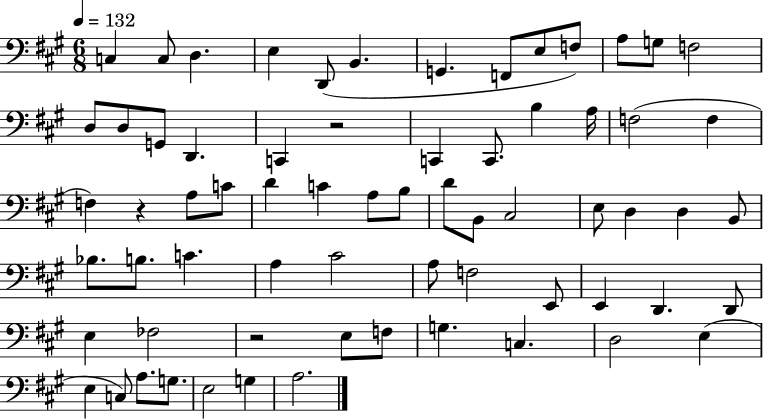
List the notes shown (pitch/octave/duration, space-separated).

C3/q C3/e D3/q. E3/q D2/e B2/q. G2/q. F2/e E3/e F3/e A3/e G3/e F3/h D3/e D3/e G2/e D2/q. C2/q R/h C2/q C2/e. B3/q A3/s F3/h F3/q F3/q R/q A3/e C4/e D4/q C4/q A3/e B3/e D4/e B2/e C#3/h E3/e D3/q D3/q B2/e Bb3/e. B3/e. C4/q. A3/q C#4/h A3/e F3/h E2/e E2/q D2/q. D2/e E3/q Fb3/h R/h E3/e F3/e G3/q. C3/q. D3/h E3/q E3/q C3/e A3/e. G3/e. E3/h G3/q A3/h.